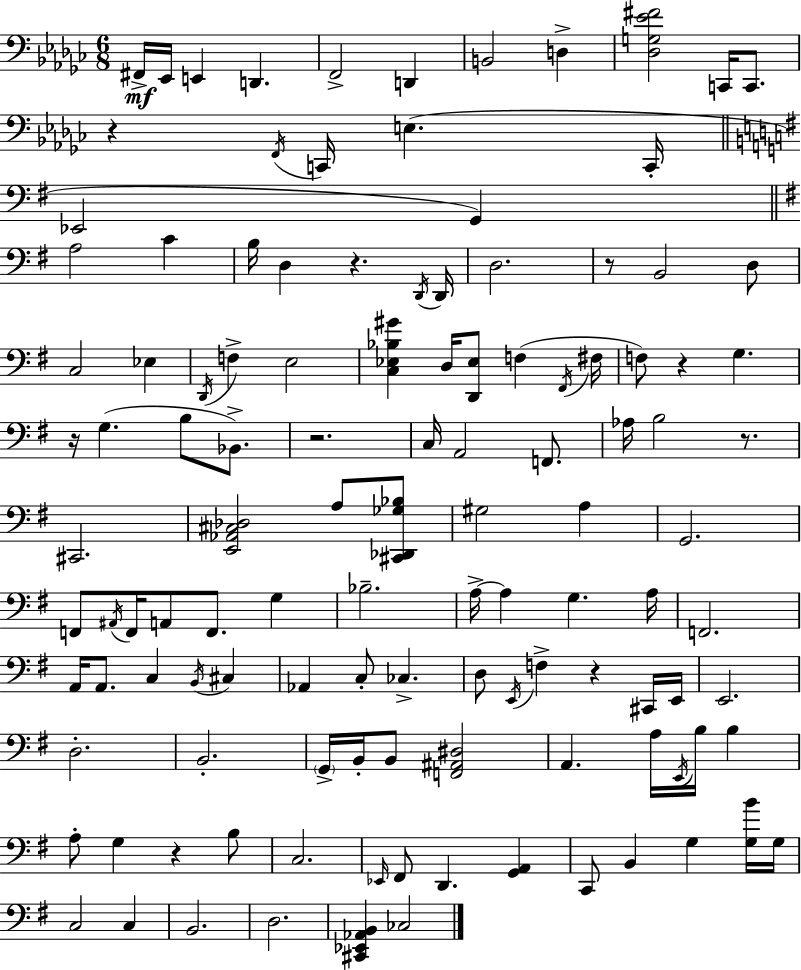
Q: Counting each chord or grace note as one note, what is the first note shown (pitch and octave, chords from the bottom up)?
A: F#2